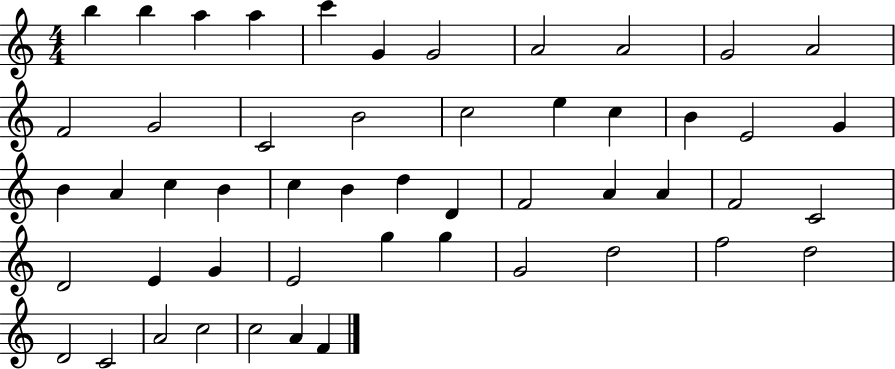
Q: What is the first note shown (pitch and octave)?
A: B5